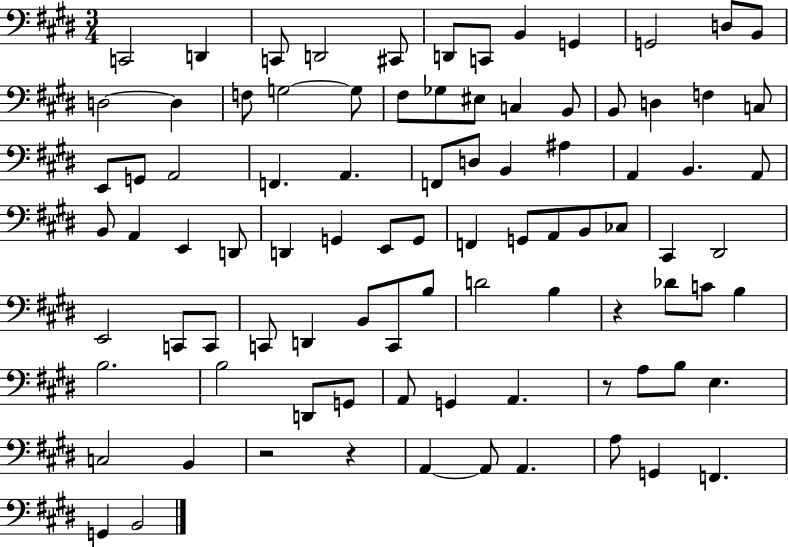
{
  \clef bass
  \numericTimeSignature
  \time 3/4
  \key e \major
  c,2 d,4 | c,8 d,2 cis,8 | d,8 c,8 b,4 g,4 | g,2 d8 b,8 | \break d2~ d4 | f8 g2~ g8 | fis8 ges8 eis8 c4 b,8 | b,8 d4 f4 c8 | \break e,8 g,8 a,2 | f,4. a,4. | f,8 d8 b,4 ais4 | a,4 b,4. a,8 | \break b,8 a,4 e,4 d,8 | d,4 g,4 e,8 g,8 | f,4 g,8 a,8 b,8 ces8 | cis,4 dis,2 | \break e,2 c,8 c,8 | c,8 d,4 b,8 c,8 b8 | d'2 b4 | r4 des'8 c'8 b4 | \break b2. | b2 d,8 g,8 | a,8 g,4 a,4. | r8 a8 b8 e4. | \break c2 b,4 | r2 r4 | a,4~ a,8 a,4. | a8 g,4 f,4. | \break g,4 b,2 | \bar "|."
}